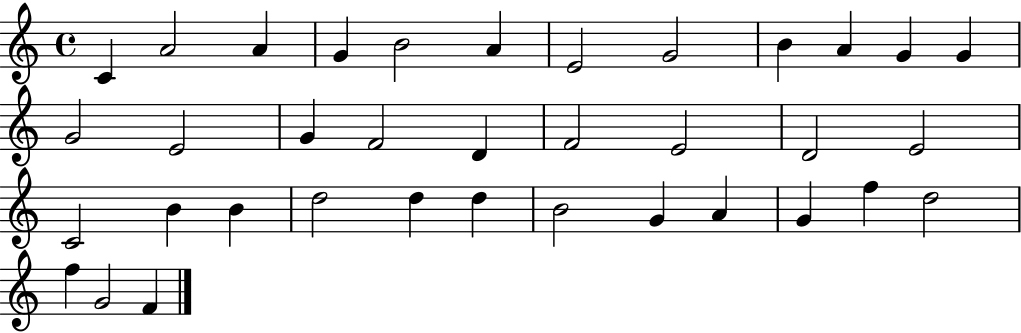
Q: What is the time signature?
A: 4/4